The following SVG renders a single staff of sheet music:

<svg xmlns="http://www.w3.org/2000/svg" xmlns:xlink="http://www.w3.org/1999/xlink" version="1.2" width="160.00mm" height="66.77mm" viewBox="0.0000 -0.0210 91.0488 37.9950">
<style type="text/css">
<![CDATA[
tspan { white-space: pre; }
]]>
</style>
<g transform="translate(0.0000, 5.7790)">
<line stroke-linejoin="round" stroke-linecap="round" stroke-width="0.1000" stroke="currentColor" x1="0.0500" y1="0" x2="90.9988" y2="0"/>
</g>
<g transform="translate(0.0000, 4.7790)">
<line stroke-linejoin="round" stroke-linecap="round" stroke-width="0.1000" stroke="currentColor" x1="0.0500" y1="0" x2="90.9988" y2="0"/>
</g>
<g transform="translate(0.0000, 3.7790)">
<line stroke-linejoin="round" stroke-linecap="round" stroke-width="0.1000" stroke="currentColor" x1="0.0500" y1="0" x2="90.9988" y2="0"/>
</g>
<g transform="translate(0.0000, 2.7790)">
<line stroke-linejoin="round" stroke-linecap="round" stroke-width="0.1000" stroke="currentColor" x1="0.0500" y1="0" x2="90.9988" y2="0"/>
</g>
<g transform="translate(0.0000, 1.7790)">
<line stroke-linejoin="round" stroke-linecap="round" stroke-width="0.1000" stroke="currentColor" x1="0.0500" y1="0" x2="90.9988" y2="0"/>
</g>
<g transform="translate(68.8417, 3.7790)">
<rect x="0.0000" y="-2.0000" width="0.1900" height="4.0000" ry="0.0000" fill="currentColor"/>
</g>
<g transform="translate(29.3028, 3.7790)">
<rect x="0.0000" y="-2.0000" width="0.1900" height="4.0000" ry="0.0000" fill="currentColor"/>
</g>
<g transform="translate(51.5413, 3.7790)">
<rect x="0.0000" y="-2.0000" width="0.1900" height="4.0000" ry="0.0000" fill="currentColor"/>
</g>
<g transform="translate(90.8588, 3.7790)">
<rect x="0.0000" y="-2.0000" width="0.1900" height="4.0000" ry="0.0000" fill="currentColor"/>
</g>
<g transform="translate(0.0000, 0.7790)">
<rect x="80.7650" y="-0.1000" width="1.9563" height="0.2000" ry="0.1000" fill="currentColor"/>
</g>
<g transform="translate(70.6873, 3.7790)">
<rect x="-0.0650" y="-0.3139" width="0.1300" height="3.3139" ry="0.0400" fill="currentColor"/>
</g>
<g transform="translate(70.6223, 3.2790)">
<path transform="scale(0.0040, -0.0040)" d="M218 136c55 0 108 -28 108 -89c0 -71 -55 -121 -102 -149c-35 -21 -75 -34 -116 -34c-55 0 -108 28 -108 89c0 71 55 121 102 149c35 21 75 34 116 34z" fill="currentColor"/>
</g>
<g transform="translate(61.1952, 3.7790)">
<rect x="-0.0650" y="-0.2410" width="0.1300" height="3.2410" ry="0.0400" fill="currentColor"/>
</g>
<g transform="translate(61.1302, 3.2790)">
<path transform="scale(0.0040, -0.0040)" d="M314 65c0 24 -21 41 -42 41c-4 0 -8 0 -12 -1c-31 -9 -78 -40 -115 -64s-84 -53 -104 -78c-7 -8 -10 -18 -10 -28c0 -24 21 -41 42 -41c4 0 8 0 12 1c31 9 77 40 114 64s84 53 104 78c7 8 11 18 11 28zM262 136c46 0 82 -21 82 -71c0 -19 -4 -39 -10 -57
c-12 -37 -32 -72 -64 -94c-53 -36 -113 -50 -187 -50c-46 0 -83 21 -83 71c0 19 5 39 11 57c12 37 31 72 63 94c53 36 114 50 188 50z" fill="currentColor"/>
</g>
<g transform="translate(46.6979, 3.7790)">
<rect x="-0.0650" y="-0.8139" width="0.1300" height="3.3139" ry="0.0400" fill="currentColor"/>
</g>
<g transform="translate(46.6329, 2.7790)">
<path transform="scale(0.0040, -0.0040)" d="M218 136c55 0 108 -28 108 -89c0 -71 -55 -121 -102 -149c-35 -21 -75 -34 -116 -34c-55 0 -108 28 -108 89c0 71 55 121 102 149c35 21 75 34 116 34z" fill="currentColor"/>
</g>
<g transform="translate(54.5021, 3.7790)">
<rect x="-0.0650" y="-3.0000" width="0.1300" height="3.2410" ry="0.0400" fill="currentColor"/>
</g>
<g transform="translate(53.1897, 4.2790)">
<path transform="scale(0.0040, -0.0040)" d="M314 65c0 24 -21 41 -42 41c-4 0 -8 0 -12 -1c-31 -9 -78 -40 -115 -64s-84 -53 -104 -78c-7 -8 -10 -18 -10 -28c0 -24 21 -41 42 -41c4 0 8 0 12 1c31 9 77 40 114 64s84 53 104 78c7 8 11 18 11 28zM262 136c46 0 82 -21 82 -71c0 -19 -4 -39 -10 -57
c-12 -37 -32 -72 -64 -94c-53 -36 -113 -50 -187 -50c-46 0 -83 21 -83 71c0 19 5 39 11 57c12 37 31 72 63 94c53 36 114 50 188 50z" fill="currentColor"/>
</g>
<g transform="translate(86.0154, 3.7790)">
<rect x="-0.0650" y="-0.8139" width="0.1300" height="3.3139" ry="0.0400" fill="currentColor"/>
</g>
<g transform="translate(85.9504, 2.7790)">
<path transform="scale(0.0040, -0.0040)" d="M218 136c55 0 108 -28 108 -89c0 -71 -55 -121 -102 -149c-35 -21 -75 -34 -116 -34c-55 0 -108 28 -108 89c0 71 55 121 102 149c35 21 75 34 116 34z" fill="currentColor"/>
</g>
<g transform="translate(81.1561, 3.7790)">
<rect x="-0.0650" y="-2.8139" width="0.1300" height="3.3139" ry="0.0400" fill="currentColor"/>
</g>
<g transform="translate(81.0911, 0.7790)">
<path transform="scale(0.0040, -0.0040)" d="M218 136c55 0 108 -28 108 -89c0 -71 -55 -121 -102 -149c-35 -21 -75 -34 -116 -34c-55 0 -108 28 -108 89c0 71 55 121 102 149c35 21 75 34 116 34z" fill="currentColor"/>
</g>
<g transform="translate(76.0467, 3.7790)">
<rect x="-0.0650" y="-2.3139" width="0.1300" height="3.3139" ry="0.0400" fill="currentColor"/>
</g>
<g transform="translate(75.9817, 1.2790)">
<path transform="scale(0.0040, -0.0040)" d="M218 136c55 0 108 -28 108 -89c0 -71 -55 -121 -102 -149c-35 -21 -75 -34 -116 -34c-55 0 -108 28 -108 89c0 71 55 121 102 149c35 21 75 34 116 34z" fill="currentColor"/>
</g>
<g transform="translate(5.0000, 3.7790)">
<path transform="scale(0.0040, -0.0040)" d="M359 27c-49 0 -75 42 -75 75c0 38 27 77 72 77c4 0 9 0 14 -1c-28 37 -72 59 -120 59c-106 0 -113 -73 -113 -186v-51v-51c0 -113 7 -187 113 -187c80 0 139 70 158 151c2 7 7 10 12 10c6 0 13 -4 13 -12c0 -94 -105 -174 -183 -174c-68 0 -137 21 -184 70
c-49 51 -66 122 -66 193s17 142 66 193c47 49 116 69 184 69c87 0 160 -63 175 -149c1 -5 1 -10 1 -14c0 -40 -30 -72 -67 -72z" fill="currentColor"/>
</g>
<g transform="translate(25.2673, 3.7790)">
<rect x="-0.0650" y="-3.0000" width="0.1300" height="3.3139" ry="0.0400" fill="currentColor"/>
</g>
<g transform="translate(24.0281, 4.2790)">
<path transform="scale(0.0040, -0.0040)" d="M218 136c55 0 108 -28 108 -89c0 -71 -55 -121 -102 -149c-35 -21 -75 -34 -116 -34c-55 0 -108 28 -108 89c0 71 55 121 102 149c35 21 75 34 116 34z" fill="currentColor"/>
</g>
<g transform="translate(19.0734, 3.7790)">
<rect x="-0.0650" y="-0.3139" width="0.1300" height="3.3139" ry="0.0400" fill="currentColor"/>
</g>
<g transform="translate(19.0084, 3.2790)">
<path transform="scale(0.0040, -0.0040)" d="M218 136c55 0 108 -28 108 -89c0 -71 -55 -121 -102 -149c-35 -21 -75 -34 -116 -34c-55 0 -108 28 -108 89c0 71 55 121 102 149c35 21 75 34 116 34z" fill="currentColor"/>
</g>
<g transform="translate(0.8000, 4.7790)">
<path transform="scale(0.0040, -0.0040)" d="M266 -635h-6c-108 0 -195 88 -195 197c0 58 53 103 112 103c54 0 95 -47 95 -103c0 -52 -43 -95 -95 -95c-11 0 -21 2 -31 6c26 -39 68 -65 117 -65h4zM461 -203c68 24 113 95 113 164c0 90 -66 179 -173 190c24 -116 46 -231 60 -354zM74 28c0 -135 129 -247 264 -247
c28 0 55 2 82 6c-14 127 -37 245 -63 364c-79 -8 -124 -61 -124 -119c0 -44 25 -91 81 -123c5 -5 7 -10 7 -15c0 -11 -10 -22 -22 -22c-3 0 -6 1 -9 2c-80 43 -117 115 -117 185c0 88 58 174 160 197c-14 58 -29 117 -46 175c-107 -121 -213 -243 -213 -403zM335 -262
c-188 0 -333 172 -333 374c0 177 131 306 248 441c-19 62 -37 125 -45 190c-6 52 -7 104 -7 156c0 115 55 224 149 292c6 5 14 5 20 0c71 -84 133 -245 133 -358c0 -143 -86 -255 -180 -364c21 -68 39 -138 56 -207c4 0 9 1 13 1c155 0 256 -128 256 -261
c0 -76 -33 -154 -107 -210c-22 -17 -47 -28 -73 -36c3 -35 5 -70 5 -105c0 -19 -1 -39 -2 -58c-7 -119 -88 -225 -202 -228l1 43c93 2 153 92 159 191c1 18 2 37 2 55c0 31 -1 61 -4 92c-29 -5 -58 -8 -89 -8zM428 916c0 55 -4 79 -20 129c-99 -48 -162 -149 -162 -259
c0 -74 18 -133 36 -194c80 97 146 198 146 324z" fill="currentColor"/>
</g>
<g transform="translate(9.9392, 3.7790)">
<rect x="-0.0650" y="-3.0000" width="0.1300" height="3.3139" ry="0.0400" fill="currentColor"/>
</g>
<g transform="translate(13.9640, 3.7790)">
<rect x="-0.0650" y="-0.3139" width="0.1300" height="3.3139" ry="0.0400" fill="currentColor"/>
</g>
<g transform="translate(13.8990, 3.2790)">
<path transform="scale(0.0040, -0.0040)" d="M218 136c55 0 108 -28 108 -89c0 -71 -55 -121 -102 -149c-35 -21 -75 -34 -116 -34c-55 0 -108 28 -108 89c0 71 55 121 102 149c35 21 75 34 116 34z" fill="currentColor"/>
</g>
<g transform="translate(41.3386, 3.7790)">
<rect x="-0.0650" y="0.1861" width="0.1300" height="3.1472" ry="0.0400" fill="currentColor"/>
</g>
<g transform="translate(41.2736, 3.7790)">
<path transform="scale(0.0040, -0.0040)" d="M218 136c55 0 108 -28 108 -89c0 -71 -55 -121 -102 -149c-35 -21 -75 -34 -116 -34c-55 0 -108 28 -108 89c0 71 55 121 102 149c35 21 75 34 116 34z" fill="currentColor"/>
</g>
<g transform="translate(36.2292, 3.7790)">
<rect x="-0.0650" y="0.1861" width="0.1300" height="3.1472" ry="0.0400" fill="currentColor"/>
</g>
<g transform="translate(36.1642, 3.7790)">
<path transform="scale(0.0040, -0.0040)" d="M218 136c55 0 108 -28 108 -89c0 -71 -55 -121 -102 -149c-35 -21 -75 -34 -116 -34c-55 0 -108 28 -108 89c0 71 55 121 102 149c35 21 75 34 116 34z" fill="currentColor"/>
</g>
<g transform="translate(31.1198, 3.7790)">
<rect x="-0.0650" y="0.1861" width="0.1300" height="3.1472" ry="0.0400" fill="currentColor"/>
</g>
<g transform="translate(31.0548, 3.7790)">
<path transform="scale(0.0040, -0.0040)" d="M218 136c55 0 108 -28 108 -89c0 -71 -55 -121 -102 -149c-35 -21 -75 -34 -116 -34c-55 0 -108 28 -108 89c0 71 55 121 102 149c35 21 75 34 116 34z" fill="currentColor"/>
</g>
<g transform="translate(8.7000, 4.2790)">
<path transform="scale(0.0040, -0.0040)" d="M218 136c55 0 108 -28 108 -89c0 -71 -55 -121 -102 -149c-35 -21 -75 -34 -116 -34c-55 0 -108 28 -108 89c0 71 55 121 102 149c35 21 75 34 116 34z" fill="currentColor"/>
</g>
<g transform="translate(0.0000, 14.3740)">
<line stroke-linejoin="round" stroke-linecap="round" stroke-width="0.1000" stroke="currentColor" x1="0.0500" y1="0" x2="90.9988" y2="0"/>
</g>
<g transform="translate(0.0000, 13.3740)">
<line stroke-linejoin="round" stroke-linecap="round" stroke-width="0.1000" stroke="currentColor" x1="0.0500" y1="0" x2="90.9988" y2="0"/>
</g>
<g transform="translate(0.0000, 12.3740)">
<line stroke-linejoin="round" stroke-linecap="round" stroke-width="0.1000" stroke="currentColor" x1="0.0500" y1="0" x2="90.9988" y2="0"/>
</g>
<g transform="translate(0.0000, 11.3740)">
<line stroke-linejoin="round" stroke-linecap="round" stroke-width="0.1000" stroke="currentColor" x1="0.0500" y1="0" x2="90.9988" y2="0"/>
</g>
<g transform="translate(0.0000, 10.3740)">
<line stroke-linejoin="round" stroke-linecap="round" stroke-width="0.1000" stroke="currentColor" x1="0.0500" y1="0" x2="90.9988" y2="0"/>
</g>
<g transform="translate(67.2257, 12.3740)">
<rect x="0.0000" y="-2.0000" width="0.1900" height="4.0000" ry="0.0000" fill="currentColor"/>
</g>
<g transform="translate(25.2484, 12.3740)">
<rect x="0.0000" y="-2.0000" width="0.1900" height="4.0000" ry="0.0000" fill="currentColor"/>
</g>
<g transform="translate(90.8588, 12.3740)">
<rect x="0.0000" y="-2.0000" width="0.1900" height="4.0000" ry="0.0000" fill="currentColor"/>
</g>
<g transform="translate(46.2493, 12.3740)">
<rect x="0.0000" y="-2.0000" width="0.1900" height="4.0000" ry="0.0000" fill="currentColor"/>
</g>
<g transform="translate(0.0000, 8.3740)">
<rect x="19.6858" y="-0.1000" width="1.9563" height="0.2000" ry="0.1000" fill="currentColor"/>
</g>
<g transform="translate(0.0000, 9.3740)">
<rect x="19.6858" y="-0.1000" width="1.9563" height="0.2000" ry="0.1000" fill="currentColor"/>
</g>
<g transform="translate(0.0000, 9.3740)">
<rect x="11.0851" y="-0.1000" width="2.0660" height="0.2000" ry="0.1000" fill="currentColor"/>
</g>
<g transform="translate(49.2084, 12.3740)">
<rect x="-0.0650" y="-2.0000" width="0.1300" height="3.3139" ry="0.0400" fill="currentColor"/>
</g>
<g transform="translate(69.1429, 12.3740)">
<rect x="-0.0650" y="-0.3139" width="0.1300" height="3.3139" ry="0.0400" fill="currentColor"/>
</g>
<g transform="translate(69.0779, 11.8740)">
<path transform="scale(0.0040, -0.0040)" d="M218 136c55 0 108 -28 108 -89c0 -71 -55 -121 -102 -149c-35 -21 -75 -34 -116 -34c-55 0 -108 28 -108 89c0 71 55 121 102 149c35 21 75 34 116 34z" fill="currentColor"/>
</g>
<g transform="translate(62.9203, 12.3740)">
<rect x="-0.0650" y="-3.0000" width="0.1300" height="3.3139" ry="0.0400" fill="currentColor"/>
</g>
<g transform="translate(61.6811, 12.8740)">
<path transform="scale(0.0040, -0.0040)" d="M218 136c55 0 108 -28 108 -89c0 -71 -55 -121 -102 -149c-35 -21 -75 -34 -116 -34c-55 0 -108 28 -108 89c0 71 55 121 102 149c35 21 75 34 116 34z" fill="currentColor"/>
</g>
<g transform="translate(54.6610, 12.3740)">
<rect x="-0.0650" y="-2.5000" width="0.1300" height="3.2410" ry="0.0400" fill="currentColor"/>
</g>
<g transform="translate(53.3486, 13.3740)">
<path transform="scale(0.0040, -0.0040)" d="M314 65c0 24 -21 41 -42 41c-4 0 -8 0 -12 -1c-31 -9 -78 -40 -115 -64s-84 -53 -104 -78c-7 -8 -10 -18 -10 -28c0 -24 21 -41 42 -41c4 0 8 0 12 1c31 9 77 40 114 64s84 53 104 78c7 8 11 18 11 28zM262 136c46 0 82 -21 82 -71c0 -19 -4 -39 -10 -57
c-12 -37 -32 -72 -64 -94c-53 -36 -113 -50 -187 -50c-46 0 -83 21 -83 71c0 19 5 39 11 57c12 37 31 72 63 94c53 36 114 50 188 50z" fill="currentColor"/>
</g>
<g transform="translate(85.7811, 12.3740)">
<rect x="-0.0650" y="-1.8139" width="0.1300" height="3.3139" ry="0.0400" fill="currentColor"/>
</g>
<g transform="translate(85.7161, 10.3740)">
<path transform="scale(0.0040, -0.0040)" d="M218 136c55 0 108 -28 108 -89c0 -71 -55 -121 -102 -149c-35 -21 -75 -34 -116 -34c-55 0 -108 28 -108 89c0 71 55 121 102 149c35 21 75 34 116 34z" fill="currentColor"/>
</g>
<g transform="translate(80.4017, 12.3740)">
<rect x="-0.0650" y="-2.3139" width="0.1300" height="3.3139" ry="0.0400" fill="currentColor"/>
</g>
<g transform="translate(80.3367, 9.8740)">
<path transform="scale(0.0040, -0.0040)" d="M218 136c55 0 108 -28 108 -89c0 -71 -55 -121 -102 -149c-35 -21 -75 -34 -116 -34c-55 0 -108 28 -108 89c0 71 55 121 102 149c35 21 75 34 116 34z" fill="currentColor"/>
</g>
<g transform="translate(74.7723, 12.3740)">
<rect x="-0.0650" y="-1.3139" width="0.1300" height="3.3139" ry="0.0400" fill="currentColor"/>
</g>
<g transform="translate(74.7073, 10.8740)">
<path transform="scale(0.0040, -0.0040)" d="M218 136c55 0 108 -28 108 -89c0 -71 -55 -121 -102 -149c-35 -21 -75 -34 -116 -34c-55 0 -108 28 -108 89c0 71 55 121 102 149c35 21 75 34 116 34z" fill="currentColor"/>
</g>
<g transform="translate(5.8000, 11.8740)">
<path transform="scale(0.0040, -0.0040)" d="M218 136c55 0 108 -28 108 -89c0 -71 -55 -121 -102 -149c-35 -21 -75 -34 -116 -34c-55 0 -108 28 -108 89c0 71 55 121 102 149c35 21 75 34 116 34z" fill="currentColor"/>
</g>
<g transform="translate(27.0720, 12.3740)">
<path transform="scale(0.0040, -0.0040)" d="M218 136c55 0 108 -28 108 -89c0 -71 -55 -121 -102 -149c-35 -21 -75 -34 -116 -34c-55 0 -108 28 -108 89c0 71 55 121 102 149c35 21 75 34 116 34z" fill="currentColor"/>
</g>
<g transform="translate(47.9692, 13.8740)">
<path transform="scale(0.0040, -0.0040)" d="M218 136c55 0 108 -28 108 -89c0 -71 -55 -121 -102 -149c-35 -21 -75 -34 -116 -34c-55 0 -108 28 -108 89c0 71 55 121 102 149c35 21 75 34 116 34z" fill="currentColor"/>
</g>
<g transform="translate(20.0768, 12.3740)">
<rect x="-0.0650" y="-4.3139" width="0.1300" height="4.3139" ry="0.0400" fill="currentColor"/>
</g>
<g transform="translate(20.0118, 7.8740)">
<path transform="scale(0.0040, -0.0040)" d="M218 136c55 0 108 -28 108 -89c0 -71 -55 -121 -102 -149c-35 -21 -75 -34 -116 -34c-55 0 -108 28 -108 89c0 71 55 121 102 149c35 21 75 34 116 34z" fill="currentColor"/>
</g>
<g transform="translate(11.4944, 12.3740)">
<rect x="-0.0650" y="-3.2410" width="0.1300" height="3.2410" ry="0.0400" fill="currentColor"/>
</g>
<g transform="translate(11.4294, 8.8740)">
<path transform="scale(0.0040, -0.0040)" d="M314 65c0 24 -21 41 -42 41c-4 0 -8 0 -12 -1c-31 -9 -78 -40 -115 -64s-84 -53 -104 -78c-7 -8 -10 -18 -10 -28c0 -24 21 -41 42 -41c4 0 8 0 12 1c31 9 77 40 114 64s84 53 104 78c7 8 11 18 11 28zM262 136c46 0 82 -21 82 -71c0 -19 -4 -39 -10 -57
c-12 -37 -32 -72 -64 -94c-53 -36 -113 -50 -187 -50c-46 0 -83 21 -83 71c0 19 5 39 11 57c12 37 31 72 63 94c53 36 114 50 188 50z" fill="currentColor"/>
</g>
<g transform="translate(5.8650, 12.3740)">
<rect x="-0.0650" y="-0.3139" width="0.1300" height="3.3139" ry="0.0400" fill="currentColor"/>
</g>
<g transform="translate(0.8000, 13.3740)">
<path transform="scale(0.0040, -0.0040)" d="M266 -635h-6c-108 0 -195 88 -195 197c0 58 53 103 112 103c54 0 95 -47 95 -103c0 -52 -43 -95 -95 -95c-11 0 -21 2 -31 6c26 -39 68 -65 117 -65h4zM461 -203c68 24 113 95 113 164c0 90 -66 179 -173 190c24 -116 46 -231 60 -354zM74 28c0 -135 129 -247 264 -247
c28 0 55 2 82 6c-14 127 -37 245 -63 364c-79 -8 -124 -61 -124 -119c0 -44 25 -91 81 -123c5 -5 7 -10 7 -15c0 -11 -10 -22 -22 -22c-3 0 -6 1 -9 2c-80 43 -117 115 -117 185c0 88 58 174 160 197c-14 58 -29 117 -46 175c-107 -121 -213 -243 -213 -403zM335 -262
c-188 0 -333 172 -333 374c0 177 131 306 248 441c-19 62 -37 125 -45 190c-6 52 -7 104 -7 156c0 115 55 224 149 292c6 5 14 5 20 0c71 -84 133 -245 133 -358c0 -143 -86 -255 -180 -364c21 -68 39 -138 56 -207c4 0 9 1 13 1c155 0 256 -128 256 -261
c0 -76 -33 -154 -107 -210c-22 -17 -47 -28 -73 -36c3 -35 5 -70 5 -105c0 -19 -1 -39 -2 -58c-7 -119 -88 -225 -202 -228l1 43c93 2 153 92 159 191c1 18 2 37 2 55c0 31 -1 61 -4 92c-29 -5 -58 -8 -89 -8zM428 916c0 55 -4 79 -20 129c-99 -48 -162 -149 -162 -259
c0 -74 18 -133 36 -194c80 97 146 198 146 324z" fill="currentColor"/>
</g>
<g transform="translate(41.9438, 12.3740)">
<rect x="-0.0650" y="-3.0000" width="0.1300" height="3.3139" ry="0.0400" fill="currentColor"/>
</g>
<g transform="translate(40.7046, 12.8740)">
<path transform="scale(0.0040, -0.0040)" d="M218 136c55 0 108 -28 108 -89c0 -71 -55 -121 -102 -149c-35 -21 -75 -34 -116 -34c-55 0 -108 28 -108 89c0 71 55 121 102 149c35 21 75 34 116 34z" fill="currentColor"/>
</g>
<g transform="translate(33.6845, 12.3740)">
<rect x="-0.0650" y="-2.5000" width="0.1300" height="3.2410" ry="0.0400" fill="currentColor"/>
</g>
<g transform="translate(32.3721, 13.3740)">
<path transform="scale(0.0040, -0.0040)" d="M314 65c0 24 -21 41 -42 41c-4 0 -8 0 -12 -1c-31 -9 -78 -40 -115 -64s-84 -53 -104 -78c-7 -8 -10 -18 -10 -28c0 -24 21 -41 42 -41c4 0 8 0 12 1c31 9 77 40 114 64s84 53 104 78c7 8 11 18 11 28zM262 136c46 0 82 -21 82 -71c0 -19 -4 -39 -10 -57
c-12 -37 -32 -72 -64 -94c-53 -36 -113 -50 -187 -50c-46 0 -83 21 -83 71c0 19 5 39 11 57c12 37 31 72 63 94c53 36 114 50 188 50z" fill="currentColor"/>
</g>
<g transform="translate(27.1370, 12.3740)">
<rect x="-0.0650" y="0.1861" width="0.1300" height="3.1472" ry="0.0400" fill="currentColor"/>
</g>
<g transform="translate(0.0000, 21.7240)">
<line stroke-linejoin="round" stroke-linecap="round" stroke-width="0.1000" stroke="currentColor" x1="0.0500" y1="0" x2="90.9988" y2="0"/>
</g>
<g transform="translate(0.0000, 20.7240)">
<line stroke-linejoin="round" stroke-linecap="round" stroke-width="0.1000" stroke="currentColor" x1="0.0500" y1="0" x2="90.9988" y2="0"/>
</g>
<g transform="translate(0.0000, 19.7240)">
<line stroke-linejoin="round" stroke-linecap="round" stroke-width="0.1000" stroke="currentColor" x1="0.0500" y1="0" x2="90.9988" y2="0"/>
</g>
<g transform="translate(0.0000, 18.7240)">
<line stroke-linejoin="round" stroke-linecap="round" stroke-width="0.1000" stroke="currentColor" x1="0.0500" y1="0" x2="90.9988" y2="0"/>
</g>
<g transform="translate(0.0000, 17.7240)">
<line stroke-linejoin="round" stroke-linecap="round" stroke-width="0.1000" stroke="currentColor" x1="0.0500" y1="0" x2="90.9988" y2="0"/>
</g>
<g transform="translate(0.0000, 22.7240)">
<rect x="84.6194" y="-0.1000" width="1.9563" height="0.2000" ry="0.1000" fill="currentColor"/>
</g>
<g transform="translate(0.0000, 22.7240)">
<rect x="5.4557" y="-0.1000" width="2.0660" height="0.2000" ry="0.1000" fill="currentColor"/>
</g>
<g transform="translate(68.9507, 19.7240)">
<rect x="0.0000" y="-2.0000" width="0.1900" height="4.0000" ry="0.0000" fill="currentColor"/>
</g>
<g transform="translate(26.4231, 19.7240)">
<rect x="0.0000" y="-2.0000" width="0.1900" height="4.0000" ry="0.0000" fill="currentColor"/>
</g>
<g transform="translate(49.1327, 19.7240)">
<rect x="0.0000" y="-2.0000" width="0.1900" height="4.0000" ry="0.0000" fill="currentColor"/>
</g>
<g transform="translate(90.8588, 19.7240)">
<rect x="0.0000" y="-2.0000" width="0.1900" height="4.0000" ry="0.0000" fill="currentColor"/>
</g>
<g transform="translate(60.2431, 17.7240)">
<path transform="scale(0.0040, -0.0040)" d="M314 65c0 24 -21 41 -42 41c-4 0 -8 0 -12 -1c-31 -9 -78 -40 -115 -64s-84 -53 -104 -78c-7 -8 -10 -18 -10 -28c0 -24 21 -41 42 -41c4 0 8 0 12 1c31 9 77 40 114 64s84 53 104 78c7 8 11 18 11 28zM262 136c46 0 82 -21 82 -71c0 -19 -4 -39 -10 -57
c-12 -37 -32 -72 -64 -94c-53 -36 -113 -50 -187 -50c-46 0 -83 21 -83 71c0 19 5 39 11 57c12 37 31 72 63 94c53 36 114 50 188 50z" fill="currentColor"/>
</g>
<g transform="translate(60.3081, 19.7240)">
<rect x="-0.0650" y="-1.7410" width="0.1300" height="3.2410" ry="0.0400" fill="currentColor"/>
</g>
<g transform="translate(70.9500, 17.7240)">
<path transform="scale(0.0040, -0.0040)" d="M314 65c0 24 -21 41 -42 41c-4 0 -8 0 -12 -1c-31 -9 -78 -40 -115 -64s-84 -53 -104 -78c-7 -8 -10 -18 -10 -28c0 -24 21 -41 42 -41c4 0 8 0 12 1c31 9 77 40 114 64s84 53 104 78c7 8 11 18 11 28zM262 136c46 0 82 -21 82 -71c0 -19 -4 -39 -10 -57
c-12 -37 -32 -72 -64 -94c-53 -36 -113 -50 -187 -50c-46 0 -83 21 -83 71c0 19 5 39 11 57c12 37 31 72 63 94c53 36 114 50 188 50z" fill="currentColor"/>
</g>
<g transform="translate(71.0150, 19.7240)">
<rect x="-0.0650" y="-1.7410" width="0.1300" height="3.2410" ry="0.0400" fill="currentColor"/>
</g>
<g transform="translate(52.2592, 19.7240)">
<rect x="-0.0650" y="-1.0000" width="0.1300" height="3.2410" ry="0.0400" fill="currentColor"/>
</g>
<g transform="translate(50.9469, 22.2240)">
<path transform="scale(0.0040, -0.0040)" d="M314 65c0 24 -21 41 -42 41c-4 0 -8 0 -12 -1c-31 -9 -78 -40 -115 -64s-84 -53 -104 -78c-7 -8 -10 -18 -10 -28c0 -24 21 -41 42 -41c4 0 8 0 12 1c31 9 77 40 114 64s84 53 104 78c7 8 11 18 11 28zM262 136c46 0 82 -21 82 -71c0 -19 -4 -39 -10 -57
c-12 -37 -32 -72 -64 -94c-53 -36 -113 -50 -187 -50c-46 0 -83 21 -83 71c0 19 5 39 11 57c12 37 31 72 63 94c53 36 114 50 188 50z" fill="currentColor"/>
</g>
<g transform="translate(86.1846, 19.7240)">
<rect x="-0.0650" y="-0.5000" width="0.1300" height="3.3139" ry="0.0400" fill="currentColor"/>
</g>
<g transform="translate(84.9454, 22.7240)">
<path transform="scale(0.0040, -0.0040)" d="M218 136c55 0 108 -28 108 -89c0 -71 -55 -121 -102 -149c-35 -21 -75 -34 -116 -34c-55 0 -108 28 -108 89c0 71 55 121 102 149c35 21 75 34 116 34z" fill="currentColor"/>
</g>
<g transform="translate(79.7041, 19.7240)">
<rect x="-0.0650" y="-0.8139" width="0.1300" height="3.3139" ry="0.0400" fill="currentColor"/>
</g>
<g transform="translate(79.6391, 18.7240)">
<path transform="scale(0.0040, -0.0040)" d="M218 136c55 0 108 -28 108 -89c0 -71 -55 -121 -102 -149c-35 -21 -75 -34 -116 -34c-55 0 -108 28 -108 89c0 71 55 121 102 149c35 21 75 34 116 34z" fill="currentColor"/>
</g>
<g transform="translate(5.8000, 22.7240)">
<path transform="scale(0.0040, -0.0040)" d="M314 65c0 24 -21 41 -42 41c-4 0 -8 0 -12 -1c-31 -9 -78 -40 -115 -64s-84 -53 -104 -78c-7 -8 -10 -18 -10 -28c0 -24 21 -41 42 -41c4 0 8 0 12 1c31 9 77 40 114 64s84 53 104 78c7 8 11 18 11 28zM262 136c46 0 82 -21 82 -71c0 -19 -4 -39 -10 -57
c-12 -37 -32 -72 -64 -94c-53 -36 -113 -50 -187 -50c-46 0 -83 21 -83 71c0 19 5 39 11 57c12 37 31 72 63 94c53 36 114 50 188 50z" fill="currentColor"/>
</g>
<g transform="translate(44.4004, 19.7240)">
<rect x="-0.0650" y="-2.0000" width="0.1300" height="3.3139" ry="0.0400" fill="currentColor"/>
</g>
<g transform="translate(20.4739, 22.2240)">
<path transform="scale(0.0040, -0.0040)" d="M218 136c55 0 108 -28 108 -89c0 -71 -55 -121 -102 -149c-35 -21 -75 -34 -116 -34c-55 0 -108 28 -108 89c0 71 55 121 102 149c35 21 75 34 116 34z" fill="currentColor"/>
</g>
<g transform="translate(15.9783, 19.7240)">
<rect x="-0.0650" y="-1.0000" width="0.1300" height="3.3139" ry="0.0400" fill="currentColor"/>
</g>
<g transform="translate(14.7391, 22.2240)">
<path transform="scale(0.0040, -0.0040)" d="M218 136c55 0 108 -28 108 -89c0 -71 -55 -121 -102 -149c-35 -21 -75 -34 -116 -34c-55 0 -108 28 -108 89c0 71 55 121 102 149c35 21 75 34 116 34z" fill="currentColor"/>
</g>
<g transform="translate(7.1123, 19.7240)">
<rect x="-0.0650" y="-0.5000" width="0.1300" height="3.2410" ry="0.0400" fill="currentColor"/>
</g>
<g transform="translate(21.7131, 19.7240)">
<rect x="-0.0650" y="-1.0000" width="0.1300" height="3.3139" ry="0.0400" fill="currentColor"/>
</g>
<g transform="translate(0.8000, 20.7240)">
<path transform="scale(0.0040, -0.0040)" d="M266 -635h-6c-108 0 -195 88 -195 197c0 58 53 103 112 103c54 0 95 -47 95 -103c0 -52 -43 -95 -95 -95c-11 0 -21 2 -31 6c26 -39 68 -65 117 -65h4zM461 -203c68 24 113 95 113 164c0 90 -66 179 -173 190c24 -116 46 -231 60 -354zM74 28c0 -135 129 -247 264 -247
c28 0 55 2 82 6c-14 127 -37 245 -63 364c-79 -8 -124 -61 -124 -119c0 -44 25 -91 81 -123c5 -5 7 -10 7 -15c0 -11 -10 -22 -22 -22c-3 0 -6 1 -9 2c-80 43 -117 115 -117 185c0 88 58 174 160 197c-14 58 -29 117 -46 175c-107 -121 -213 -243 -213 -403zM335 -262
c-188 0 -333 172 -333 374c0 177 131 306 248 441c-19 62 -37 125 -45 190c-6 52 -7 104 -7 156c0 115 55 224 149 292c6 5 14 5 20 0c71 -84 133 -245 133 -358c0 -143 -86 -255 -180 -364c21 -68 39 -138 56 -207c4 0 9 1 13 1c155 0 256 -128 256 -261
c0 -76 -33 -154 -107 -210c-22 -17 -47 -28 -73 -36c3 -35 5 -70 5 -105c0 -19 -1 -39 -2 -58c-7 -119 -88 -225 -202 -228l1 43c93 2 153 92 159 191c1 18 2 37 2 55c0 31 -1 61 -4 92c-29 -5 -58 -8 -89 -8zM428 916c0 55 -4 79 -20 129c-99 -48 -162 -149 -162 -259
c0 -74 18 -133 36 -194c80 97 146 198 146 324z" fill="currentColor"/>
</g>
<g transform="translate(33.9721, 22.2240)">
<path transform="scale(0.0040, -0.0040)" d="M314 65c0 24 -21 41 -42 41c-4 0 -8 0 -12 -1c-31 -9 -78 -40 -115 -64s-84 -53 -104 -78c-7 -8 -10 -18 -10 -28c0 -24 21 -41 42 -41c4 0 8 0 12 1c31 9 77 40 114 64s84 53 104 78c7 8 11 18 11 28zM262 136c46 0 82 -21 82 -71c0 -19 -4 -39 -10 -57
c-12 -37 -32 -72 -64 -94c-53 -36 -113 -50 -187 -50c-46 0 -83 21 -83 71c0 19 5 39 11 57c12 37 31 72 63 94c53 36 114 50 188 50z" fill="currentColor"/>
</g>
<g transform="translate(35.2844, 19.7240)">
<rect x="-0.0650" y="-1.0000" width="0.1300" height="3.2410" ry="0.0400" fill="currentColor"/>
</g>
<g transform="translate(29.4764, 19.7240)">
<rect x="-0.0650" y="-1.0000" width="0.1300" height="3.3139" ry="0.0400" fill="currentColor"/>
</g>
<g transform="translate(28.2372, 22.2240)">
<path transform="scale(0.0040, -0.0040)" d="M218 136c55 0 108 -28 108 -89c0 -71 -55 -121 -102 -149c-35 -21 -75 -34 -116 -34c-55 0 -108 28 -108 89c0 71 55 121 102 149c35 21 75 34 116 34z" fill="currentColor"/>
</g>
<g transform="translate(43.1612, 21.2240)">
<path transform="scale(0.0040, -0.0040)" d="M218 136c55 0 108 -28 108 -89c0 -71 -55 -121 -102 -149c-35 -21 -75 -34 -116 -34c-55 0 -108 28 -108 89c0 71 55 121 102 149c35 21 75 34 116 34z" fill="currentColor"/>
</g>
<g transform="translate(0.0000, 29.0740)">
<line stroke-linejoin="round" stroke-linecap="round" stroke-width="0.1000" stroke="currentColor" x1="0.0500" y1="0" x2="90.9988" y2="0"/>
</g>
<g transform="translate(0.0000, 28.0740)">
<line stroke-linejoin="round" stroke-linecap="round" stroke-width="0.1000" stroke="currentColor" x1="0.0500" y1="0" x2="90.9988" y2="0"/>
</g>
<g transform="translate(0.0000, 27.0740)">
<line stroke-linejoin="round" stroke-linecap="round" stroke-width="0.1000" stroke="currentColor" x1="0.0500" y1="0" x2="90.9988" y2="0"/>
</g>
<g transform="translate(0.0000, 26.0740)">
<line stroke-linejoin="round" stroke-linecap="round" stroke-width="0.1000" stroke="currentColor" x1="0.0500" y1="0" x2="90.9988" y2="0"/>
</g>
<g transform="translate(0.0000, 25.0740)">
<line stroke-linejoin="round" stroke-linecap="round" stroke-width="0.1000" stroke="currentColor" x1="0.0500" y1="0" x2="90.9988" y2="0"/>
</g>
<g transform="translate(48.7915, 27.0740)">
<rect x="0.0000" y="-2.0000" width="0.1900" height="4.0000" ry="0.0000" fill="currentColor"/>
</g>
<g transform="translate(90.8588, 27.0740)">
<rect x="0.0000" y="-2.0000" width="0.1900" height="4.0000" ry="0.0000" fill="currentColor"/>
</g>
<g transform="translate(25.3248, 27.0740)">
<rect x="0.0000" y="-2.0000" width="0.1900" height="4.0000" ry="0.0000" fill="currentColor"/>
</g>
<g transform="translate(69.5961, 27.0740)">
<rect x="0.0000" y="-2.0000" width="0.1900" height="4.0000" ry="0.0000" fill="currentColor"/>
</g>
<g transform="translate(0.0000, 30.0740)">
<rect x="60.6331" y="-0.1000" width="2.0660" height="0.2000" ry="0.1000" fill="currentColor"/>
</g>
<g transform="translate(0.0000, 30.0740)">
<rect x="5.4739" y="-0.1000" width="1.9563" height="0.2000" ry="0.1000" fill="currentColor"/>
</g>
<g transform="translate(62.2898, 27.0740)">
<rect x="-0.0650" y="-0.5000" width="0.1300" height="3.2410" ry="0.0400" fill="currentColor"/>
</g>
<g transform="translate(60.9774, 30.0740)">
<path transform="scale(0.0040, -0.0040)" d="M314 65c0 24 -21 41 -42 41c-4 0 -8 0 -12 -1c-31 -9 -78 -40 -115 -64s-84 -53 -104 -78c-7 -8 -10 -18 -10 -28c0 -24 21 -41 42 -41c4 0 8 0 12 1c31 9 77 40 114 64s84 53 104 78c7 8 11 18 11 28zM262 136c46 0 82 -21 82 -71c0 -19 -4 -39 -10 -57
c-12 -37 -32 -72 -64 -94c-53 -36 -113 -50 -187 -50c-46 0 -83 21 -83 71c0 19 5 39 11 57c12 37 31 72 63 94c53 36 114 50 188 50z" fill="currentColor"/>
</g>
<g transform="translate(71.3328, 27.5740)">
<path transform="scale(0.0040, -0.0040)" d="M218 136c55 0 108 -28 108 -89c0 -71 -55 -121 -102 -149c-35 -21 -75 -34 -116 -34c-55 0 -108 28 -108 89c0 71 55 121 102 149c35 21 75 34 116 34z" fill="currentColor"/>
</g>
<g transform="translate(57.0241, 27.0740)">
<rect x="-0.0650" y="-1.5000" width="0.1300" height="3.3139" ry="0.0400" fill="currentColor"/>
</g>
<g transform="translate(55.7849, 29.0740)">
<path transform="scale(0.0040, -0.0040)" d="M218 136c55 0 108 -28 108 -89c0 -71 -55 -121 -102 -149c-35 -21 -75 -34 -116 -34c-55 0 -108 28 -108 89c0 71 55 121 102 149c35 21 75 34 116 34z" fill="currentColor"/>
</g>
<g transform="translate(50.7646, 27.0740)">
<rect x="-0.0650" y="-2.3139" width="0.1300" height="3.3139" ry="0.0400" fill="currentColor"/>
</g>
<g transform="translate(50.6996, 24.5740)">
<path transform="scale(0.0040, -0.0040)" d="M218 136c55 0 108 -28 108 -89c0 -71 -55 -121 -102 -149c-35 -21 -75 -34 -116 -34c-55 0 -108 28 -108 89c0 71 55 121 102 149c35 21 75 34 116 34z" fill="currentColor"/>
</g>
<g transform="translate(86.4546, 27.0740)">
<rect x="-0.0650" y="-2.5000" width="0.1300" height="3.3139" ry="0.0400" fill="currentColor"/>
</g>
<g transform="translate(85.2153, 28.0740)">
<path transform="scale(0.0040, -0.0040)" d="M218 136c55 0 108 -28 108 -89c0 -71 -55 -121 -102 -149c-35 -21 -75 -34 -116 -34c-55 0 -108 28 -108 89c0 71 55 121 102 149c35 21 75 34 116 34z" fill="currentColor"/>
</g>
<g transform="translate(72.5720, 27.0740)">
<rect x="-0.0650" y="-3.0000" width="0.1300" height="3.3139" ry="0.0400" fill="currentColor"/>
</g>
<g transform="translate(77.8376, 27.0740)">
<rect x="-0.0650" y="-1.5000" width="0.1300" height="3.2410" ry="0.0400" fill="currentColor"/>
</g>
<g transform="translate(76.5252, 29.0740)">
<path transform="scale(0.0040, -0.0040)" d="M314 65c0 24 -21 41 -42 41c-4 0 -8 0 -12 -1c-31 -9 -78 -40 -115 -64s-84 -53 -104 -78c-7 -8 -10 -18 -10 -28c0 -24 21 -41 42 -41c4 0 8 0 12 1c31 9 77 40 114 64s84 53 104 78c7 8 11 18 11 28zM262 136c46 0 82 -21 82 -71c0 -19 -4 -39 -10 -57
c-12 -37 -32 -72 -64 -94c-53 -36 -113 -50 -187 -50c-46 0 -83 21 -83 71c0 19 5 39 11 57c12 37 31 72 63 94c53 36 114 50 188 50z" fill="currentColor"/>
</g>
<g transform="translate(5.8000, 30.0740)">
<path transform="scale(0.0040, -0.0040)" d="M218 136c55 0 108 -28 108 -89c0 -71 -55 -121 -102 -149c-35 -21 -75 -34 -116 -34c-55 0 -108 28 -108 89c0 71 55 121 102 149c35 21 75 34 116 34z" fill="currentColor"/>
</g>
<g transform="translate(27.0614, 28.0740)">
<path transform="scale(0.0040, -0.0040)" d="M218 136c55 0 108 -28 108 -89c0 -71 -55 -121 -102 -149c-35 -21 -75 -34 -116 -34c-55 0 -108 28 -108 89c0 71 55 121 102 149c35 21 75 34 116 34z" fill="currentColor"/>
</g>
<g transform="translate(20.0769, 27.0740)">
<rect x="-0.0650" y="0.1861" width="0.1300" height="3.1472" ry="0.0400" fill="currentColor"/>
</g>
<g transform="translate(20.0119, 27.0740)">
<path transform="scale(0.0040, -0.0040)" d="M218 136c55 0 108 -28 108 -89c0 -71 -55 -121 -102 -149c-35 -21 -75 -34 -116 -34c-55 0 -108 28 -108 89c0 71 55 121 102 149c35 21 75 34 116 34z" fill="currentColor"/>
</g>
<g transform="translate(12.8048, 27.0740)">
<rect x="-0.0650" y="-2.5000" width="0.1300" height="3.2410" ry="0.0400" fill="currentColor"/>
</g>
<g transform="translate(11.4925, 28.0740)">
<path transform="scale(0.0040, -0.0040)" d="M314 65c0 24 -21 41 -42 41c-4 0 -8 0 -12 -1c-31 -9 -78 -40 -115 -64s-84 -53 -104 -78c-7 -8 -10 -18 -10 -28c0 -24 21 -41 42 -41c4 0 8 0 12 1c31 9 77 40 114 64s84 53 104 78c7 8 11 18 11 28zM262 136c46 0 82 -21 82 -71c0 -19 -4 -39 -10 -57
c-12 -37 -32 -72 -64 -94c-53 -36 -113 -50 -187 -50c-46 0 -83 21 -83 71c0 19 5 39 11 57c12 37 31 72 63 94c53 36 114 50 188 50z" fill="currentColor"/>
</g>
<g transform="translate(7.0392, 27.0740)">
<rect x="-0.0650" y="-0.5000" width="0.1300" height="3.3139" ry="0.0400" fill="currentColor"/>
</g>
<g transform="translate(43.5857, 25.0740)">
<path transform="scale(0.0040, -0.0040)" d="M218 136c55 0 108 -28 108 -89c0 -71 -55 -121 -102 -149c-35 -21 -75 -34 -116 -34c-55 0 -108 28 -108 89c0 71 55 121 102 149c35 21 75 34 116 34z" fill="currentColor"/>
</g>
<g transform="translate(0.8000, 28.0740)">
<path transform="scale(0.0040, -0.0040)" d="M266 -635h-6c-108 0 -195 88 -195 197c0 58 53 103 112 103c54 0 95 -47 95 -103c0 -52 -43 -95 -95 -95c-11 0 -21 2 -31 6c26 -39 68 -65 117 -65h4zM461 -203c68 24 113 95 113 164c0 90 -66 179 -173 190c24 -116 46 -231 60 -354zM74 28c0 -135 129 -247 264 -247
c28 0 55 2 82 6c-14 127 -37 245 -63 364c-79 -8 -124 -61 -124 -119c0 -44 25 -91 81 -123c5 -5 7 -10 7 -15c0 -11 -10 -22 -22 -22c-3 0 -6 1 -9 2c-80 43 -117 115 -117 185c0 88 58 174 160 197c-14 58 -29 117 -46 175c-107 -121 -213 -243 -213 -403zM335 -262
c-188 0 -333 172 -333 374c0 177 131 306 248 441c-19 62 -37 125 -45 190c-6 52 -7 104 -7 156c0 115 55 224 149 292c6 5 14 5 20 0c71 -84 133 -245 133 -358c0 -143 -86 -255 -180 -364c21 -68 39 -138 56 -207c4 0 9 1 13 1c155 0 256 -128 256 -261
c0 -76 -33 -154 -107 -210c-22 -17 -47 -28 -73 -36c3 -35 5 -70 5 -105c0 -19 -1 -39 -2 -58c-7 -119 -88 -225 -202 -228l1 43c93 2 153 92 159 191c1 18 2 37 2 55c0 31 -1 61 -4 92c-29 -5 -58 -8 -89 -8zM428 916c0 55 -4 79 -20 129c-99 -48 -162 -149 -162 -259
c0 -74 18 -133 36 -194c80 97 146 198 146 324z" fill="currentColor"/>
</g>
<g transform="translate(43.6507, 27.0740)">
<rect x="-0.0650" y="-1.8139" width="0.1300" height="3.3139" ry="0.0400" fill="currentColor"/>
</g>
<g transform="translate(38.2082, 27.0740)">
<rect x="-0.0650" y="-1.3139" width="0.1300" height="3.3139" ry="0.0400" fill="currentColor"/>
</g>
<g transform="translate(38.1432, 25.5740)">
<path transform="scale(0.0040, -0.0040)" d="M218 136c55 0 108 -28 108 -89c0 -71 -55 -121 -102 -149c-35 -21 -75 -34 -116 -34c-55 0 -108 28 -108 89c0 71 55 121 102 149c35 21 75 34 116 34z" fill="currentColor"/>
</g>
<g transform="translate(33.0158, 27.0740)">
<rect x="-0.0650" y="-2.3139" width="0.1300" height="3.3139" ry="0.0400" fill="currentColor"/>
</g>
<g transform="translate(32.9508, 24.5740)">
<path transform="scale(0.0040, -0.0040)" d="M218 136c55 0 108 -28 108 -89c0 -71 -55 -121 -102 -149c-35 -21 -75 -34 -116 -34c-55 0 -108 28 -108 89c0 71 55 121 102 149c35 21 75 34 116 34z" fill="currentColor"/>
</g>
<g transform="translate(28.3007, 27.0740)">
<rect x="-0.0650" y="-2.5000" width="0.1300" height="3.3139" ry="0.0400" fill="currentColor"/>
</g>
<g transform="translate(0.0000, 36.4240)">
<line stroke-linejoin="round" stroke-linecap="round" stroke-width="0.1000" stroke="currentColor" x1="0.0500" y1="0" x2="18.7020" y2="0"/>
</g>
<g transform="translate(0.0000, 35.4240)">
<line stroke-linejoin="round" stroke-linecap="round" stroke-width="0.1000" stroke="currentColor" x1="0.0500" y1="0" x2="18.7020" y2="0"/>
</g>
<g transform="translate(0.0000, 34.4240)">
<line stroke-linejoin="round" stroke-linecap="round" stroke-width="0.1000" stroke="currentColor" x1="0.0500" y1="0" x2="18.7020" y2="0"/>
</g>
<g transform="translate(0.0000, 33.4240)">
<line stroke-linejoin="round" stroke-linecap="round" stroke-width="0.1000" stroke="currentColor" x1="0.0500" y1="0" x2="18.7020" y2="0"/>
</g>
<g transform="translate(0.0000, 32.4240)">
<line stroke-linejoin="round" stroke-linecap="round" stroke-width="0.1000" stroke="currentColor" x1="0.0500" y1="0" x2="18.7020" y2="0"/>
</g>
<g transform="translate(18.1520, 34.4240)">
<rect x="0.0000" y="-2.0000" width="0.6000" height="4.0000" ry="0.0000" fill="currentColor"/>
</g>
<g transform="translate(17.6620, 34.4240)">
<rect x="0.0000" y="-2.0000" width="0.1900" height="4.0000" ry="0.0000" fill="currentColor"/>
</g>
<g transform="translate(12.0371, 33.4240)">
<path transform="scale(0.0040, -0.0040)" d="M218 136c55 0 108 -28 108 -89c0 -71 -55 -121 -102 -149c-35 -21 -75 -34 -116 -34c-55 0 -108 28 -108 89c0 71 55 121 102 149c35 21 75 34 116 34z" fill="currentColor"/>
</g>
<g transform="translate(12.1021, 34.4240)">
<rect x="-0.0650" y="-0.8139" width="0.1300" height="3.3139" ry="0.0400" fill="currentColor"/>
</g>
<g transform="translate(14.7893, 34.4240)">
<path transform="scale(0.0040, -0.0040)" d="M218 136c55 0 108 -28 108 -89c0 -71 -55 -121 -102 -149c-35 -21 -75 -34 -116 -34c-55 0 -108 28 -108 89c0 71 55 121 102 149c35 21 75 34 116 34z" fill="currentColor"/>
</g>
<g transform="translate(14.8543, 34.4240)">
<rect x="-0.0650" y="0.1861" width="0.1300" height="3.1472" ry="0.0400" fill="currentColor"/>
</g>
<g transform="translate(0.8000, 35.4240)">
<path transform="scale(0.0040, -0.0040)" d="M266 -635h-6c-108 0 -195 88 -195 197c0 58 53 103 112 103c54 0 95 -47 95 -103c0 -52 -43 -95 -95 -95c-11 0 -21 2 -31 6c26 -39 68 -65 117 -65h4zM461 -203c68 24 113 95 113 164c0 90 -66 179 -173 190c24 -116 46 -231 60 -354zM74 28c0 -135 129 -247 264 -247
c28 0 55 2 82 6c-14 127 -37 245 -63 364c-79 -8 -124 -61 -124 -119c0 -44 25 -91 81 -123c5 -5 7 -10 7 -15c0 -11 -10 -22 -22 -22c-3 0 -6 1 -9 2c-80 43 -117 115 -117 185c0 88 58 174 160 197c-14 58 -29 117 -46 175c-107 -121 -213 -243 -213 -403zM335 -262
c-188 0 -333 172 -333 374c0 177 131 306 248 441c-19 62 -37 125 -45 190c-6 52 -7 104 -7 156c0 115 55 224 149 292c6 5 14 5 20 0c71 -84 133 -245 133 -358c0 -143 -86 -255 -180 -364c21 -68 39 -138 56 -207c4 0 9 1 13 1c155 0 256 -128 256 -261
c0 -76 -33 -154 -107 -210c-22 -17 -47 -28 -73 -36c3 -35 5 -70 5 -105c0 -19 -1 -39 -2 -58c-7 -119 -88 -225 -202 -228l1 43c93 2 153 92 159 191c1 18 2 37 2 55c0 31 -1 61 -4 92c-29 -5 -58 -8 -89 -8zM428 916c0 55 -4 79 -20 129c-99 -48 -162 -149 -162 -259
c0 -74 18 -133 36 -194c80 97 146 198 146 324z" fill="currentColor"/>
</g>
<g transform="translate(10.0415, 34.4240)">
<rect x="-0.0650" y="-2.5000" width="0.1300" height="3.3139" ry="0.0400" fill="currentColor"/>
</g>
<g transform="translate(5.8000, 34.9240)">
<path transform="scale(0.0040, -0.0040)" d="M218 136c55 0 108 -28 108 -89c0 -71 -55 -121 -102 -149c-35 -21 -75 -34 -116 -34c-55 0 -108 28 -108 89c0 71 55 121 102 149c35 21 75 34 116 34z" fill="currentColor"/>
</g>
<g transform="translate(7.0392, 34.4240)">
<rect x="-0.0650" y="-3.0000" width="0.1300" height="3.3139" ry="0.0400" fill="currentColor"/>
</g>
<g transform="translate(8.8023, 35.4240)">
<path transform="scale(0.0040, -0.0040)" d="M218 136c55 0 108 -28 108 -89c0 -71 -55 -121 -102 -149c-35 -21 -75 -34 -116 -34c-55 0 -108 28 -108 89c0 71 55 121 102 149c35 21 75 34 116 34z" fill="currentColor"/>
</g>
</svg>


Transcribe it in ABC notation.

X:1
T:
M:C
L:1/8
K:C
A2 c2 c2 A2 | B2 B2 B2 d2 | A4 c4 | c2 g2 a2 d2 |
c2 b4 d'2 | B2 G4 A2 | F2 G4 A2 | c2 e2 g2 f2 |
C4 D2 D2 | D2 D4 F2 | D4 f4 | f4 d2 C2 |
C2 G4 B2 | G2 g2 e2 f2 | g2 E2 C4 | A2 E4 G2 |
A2 G2 d2 B2 |]